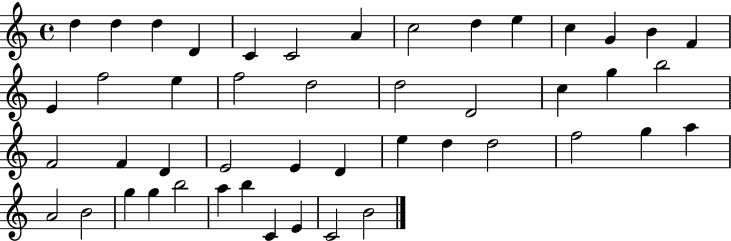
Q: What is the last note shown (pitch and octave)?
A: B4